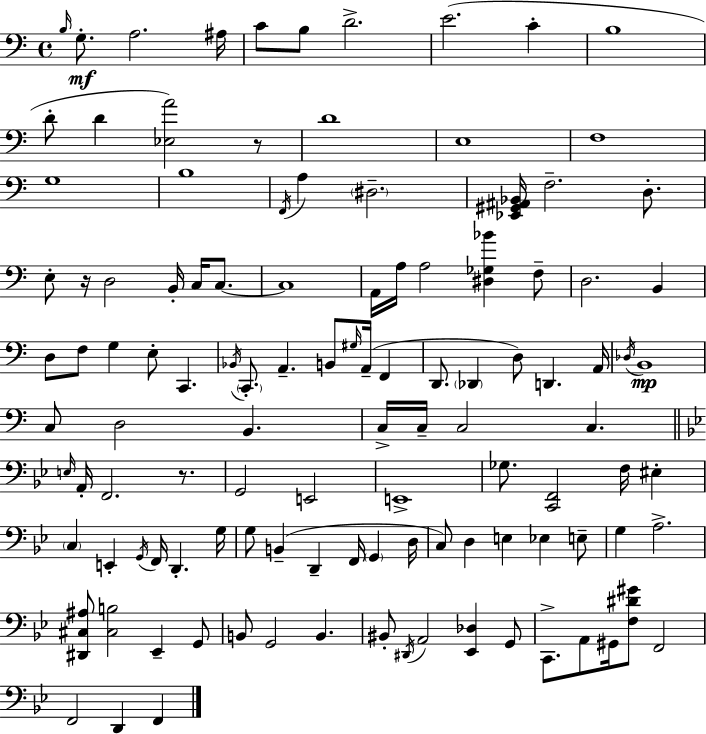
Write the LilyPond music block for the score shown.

{
  \clef bass
  \time 4/4
  \defaultTimeSignature
  \key a \minor
  \grace { b16 }\mf g8.-. a2. ais16 | c'8 b8 d'2.-> | e'2.( c'4-. | b1 | \break d'8-. d'4 <ees a'>2) r8 | d'1 | e1 | f1 | \break g1 | b1 | \acciaccatura { f,16 } a4 \parenthesize dis2.-- | <ees, gis, ais, bes,>16 f2.-- d8.-. | \break e8-. r16 d2 b,16-. c16 c8.~ | c1 | a,16 a16 a2 <dis ges bes'>4 f8-- | d2. b,4 | \break d8 f8 g4 e8-. c,4. | \acciaccatura { bes,16 } \parenthesize c,8.-. a,4.-- b,8 \grace { gis16 }( a,16-- f,4 | d,8. \parenthesize des,4 d8) d,4. a,16 | \acciaccatura { des16 } b,1\mp | \break c8 d2 b,4. | c16-> c16-- c2 c4. | \bar "||" \break \key bes \major \grace { e16 } a,16-. f,2. r8. | g,2 e,2 | e,1-> | ges8. <c, f,>2 f16 eis4-. | \break \parenthesize c4 e,4-. \acciaccatura { g,16 } f,16 d,4.-. g16 | g8 b,4--( d,4-- f,16 \parenthesize g,4 d16 | c8) d4 e4 ees4 e8-- | g4 a2.-> | \break <dis, cis ais>8 <cis b>2 ees,4-- g,8 | b,8 g,2 b,4. | bis,8-. \acciaccatura { dis,16 } a,2 <ees, des>4 g,8 | c,8.-> a,8 gis,16 <f dis' gis'>8 f,2 | \break f,2 d,4 f,4 | \bar "|."
}